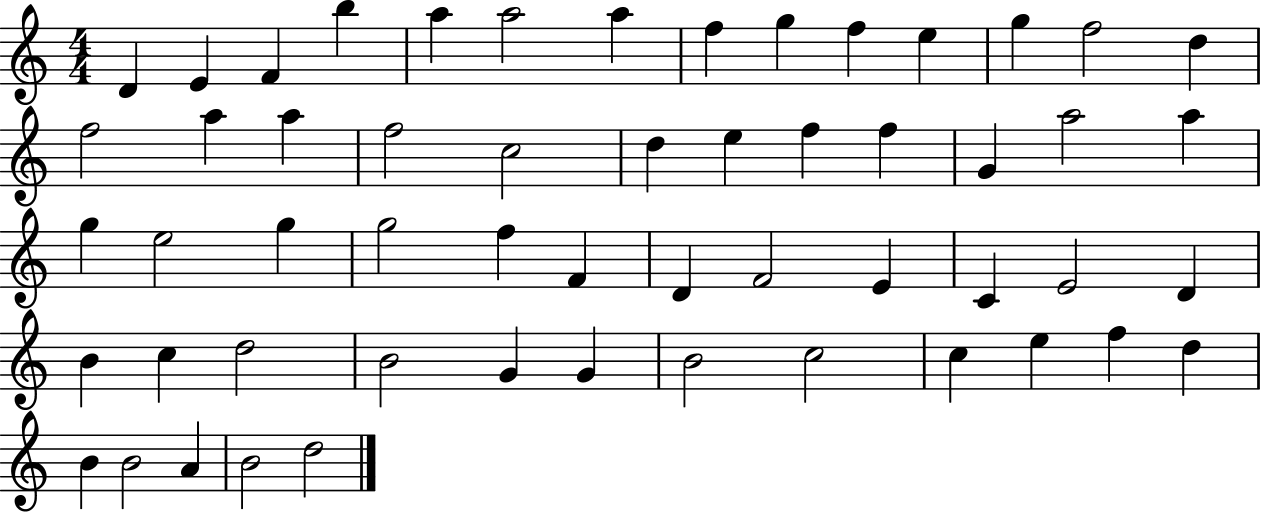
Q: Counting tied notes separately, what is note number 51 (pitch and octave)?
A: B4